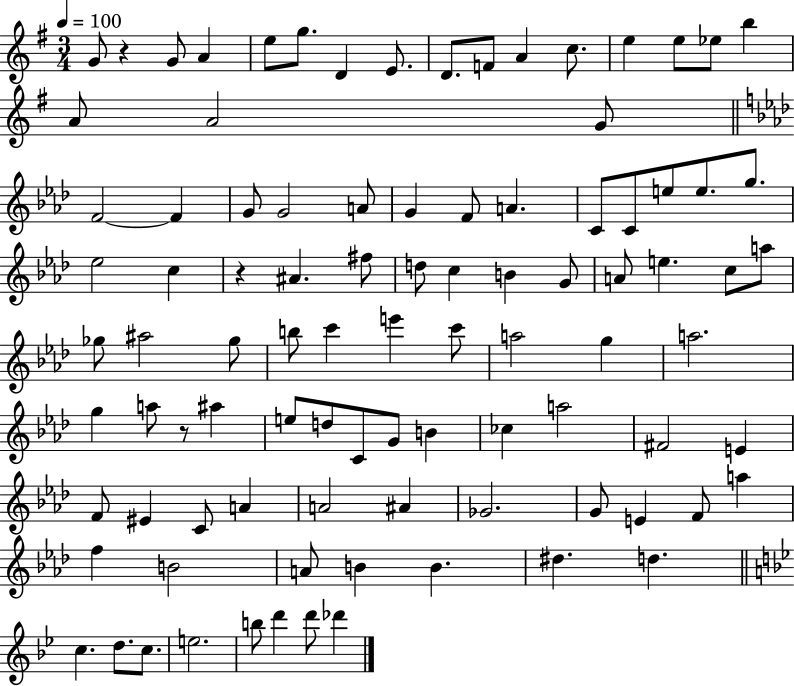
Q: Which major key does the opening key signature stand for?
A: G major